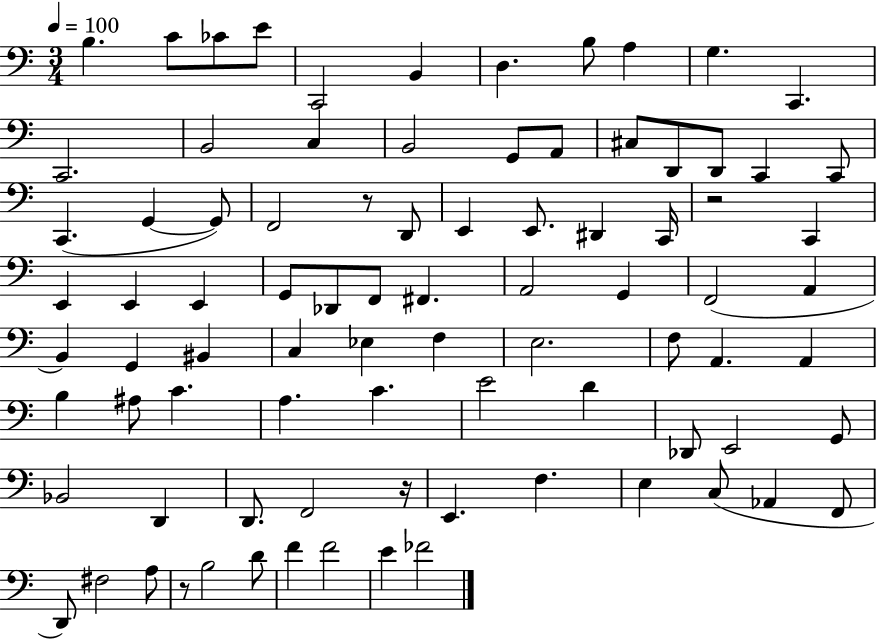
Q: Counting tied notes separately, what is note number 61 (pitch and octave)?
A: Db2